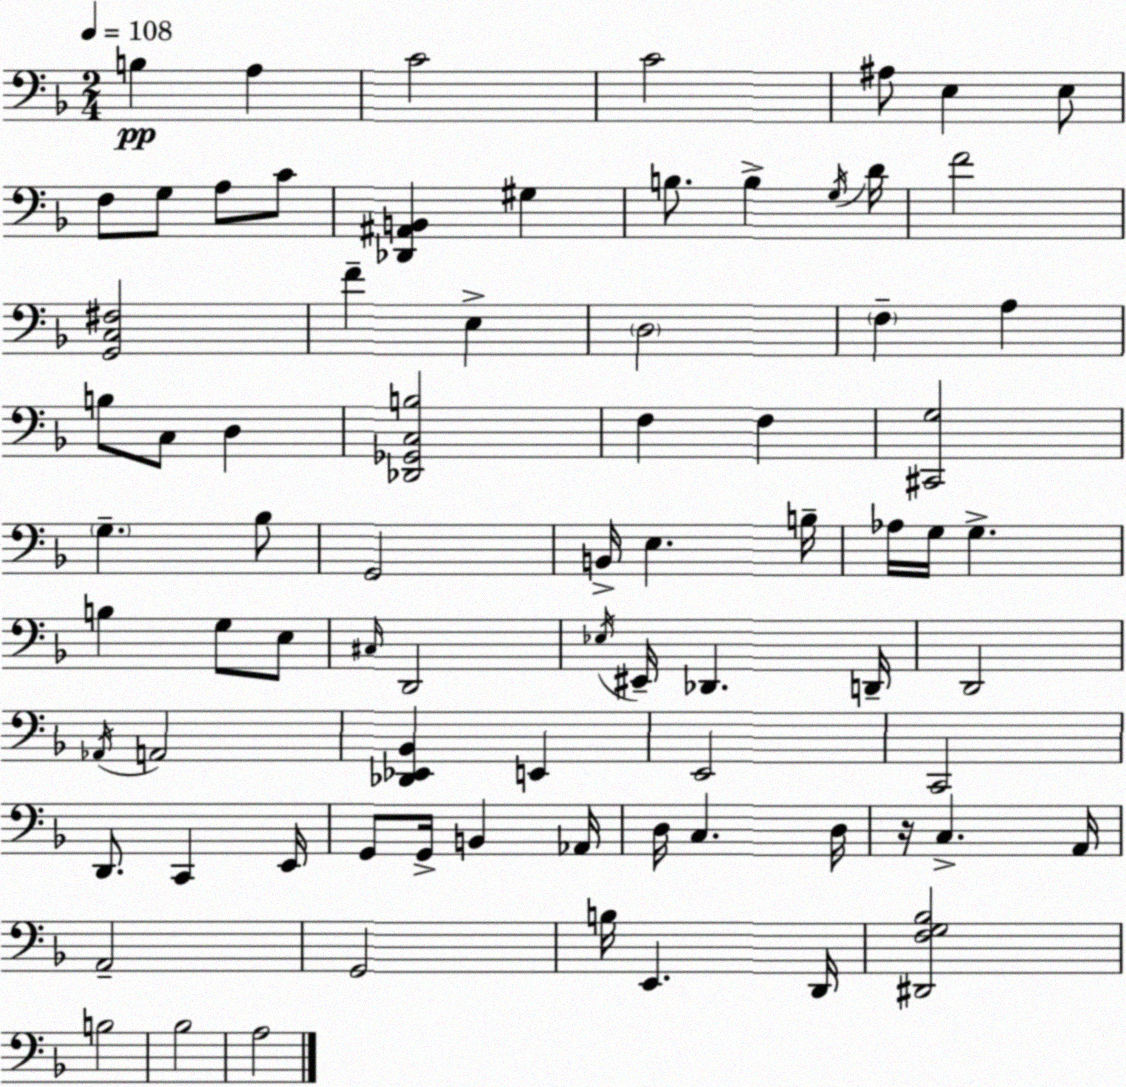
X:1
T:
M:2/4
L:1/8
Q:1/4=108
K:F clef=bass
!pp!=B,2 A,2 | C4 | C4 | ^A, E,2 E, |
F, G, A, C | [_D,,^A,,=B,,]2 ^G,2 | =B,3/2 !accent!=B,2 {/G,/2} D/2 | F4 |
[G,,C,^F,]4 | !tenuto!F2 !accent!E,2 | D,4 | !tenuto!F,2 A,2 |
=B, C, D,2 | [_D,,_G,,C,=B,]4 | F,2 F,2 | [^C,,G,]4 |
!tenuto!G,3 B, | G,,4 | !accent!=B,,/2 E,3 !tenuto!=B,/2 | _A,/2 G,/2 !accent!G,3 |
=B,2 G, E, | {^C,/2} D,,4 | {/_E,/2} !tenuto!^E,,/2 _D,,3 !tenuto!=D,,/2 | D,,4 |
{/_A,,/2} =A,,4 | [_D,,_E,,B,,]2 =E,,2 | E,,4 | C,,4 |
D,,3/2 C,,2 E,,/2 | G,, !accent!G,,/2 =B,,2 _A,,/2 | D,/2 C,3 D,/2 | z/2 !accent!C,3 A,,/2 |
!tenuto!A,,4 | G,,4 | =B,/2 E,,3 D,,/2 | [^D,,F,G,B,]4 |
=B,4 | B,4 | A,4 |]